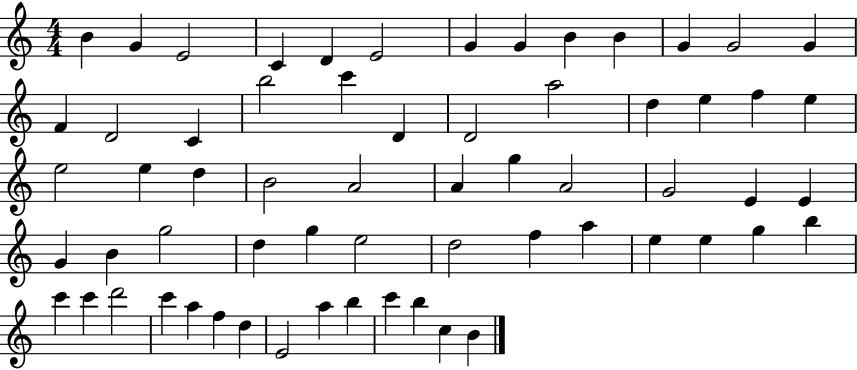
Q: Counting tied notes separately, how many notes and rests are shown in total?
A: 63